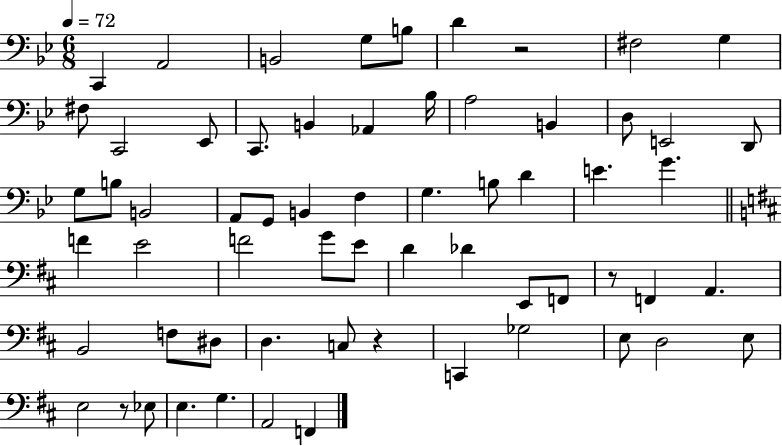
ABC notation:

X:1
T:
M:6/8
L:1/8
Q:1/4=72
K:Bb clef=bass
C,,2 A,,4 | =B,,4 G, =B, | D2 z4 | ^F,4 G,2 |
^F, C,,4 E,, | C,,3/2 =B,,2 _A,,2 _B,/2 | A,4 =B,,2 | D, =E,,4 D,, |
G, =B, =B,,4 | A,, G,, =B,,2 F,2 | G,3 =B, D2 | =E3 G3 ||
K:Bm clef=bass
=F2 E4 | =F4 G E | D2 _D2 E,, =F,, | z =F,,2 A,,3 |
B,,4 =F, ^D, | D,3 =C, z2 | =C,,2 _G,4 | E, D,4 E, |
E,4 z _E, | E,3 G,3 | A,,4 =F,,2 |]